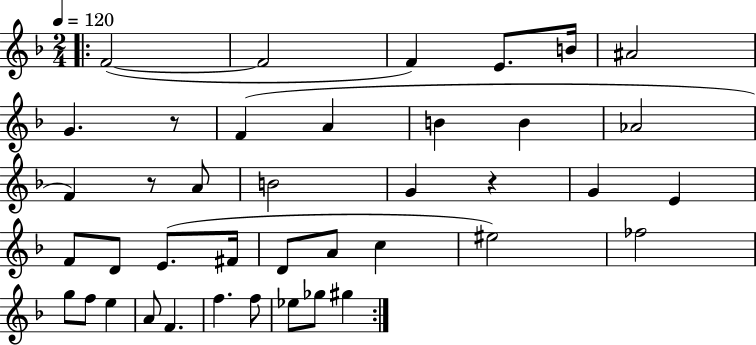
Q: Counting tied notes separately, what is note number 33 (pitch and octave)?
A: F5